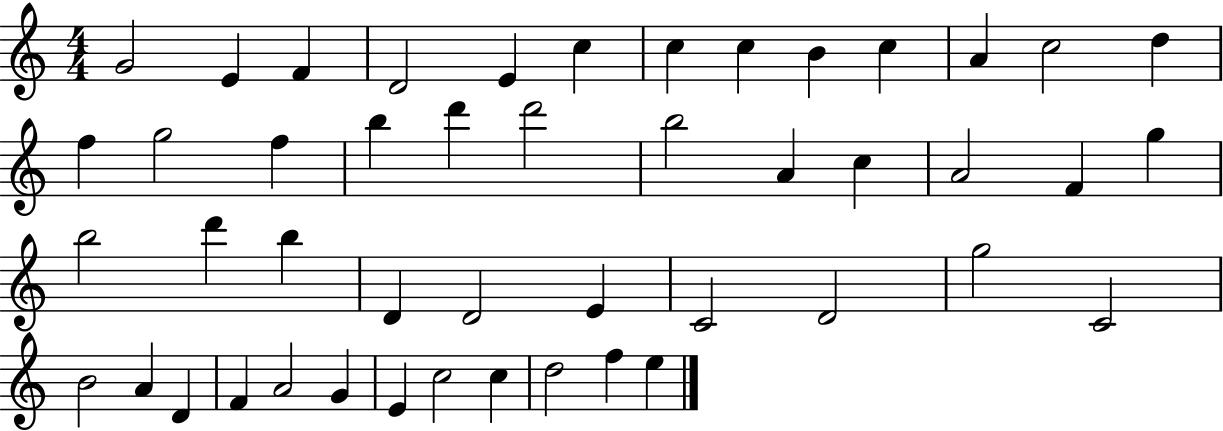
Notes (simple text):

G4/h E4/q F4/q D4/h E4/q C5/q C5/q C5/q B4/q C5/q A4/q C5/h D5/q F5/q G5/h F5/q B5/q D6/q D6/h B5/h A4/q C5/q A4/h F4/q G5/q B5/h D6/q B5/q D4/q D4/h E4/q C4/h D4/h G5/h C4/h B4/h A4/q D4/q F4/q A4/h G4/q E4/q C5/h C5/q D5/h F5/q E5/q